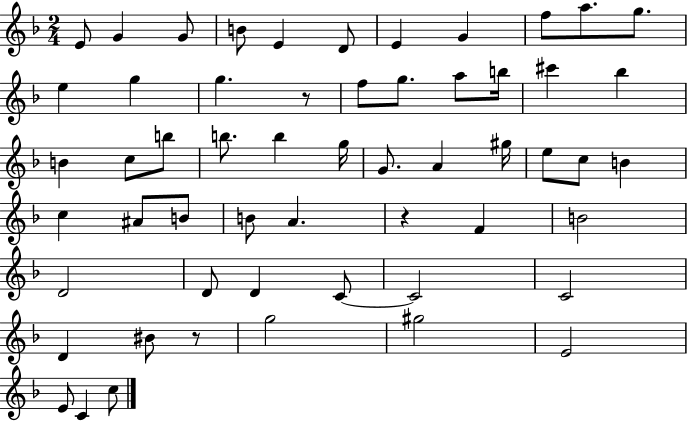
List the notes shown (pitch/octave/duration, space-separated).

E4/e G4/q G4/e B4/e E4/q D4/e E4/q G4/q F5/e A5/e. G5/e. E5/q G5/q G5/q. R/e F5/e G5/e. A5/e B5/s C#6/q Bb5/q B4/q C5/e B5/e B5/e. B5/q G5/s G4/e. A4/q G#5/s E5/e C5/e B4/q C5/q A#4/e B4/e B4/e A4/q. R/q F4/q B4/h D4/h D4/e D4/q C4/e C4/h C4/h D4/q B#4/e R/e G5/h G#5/h E4/h E4/e C4/q C5/e